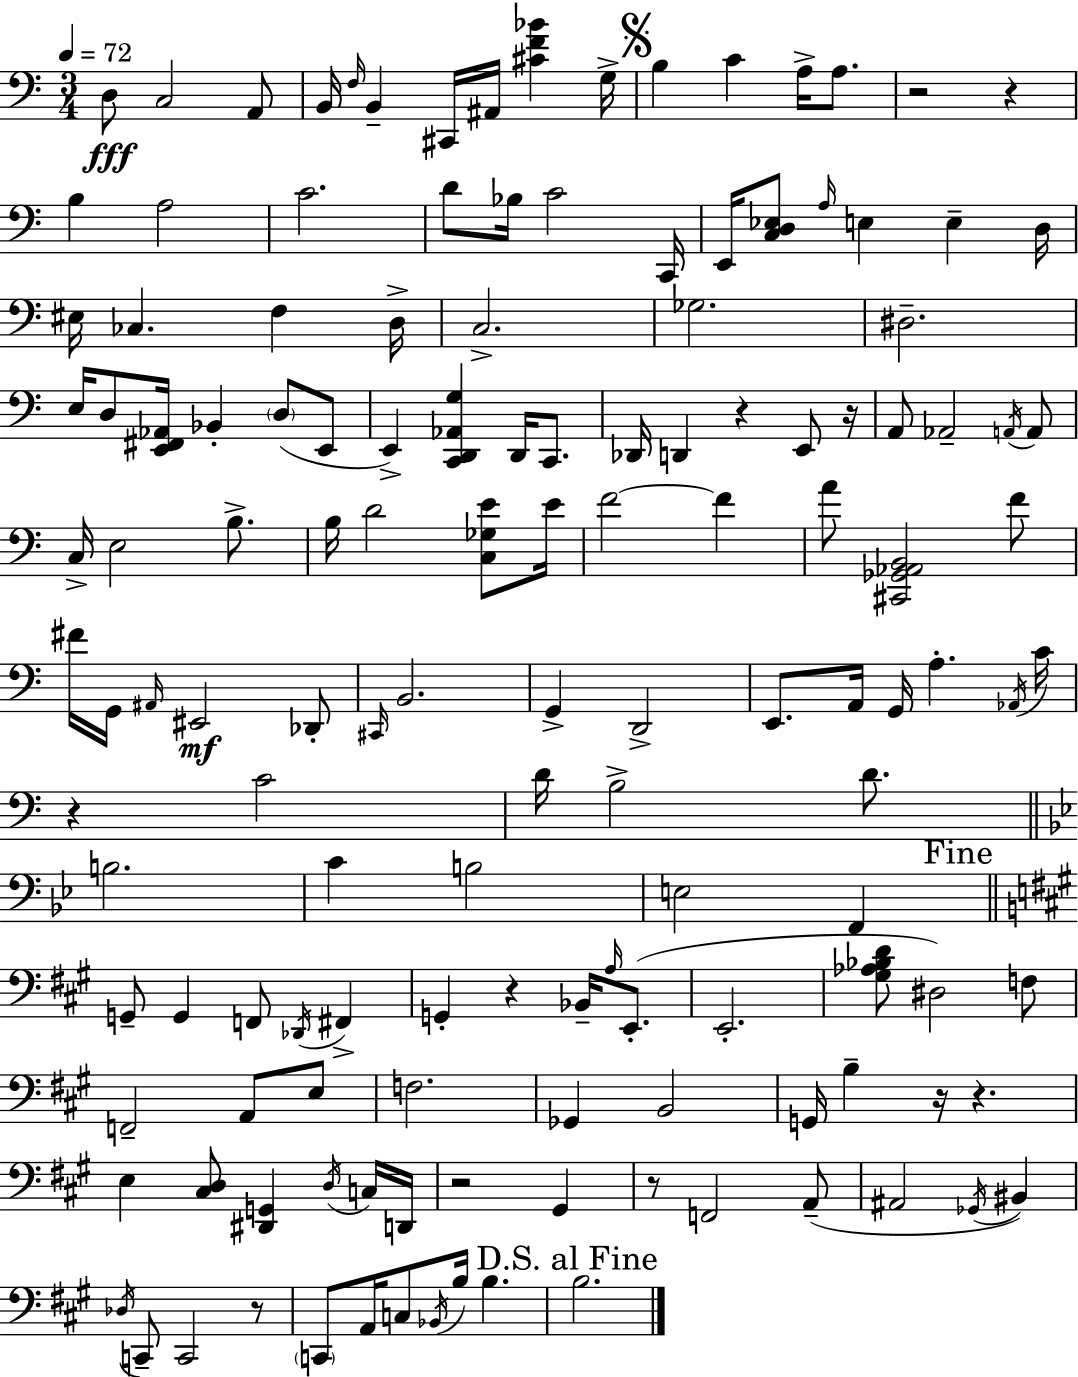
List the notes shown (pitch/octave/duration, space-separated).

D3/e C3/h A2/e B2/s {F3/s} B2/q C#2/s A#2/s [C#4,F4,Bb4]/q G3/s B3/q C4/q A3/s A3/e. R/h R/q B3/q A3/h C4/h. D4/e Bb3/s C4/h C2/s E2/s [C3,D3,Eb3]/e {A3/s} E3/q E3/q D3/s E#3/s Cb3/q. F3/q D3/s C3/h. Gb3/h. D#3/h. E3/s D3/e [E2,F#2,Ab2]/s Bb2/q D3/e E2/e E2/q [C2,D2,Ab2,G3]/q D2/s C2/e. Db2/s D2/q R/q E2/e R/s A2/e Ab2/h {A2/s} A2/e C3/s E3/h B3/e. B3/s D4/h [C3,Gb3,E4]/e E4/s F4/h F4/q A4/e [C#2,Gb2,Ab2,B2]/h F4/e F#4/s G2/s {A#2/s} E#2/h Db2/e {C#2/s} B2/h. G2/q D2/h E2/e. A2/s G2/s A3/q. {Ab2/s} C4/s R/q C4/h D4/s B3/h D4/e. B3/h. C4/q B3/h E3/h F2/q G2/e G2/q F2/e {Db2/s} F#2/q G2/q R/q Bb2/s {A3/s} E2/e. E2/h. [G#3,Ab3,Bb3,D4]/e D#3/h F3/e F2/h A2/e E3/e F3/h. Gb2/q B2/h G2/s B3/q R/s R/q. E3/q [C#3,D3]/e [D#2,G2]/q {D3/s} C3/s D2/s R/h G#2/q R/e F2/h A2/e A#2/h {Gb2/s} B#2/q {Db3/s} C2/e C2/h R/e C2/e A2/s C3/e {Bb2/s} B3/s B3/q. B3/h.